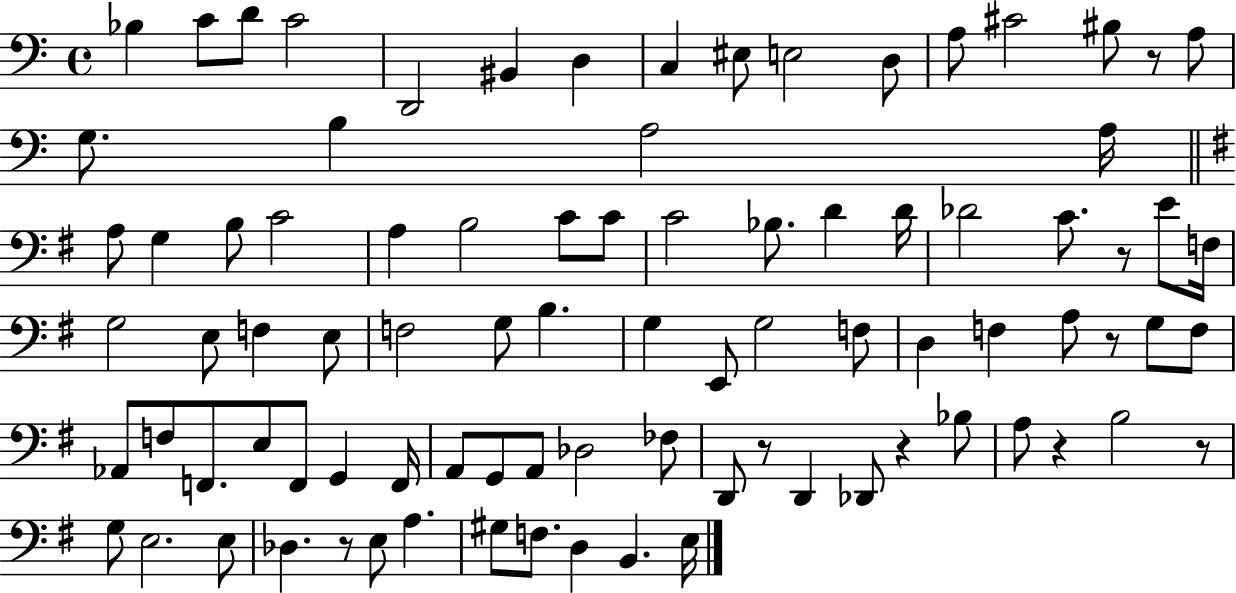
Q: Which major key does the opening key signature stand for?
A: C major